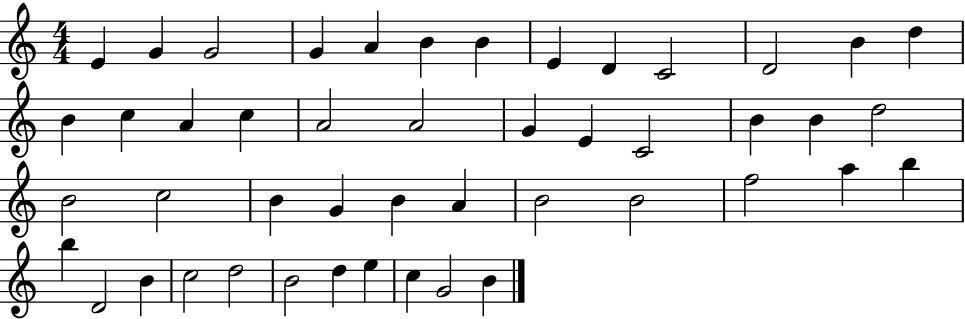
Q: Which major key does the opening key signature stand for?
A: C major